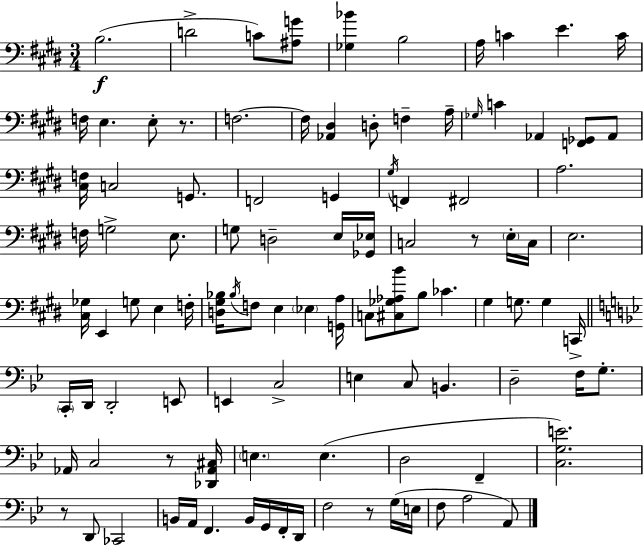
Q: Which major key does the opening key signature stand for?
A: E major